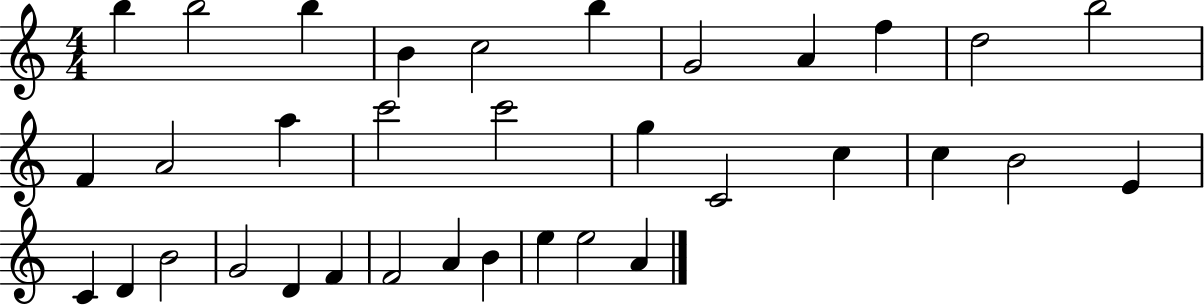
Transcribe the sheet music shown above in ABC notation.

X:1
T:
M:4/4
L:1/8
K:C
b2 b4 b2 | B2 c4 b2 | G4 A2 f2 | d4 b4 |
F2 A4 a2 | c'4 c'4 | g2 C4 c2 | c2 B4 E2 |
C2 D2 B4 | G4 D2 F2 | F4 A2 B2 | e2 e4 A2 |]